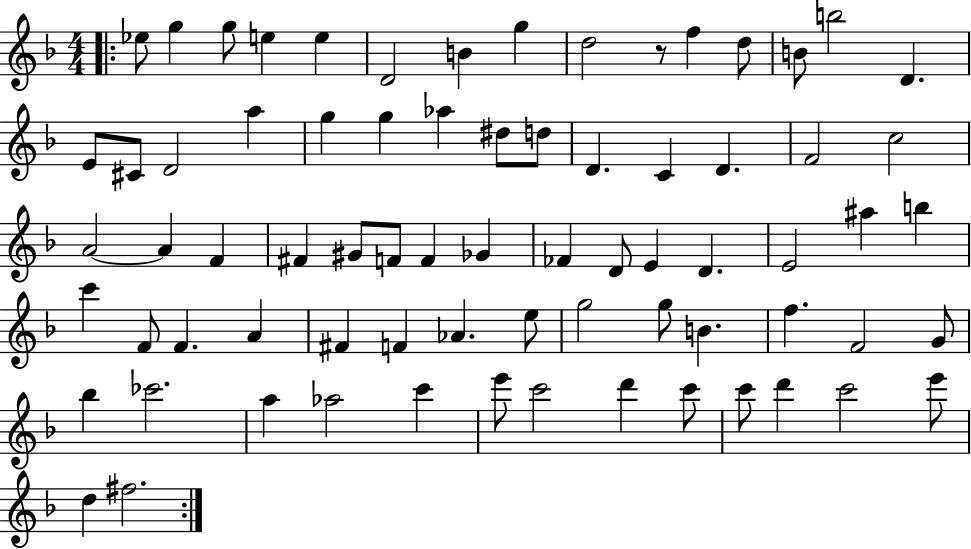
X:1
T:
M:4/4
L:1/8
K:F
|: _e g2 g =e2 =e2 | D4 =B2 g2 | d4 z f2 d | =B =b4 D3 |
E ^C D4 a2 | g2 g2 _a2 ^d =d | D3 C2 D3 | F4 c4 |
A4- A2 F2 | ^F2 ^G =F =F2 _G2 | _F2 D E2 D3 | E4 ^a2 =b2 |
c'2 F F3 A2 | ^F2 =F2 _A3 e | g4 g =B3 | f3 F4 G |
b2 _c'6 | a2 _a4 c'2 | e' c'4 d'2 c' | c' d'2 c'4 e' |
d2 ^f6 :|